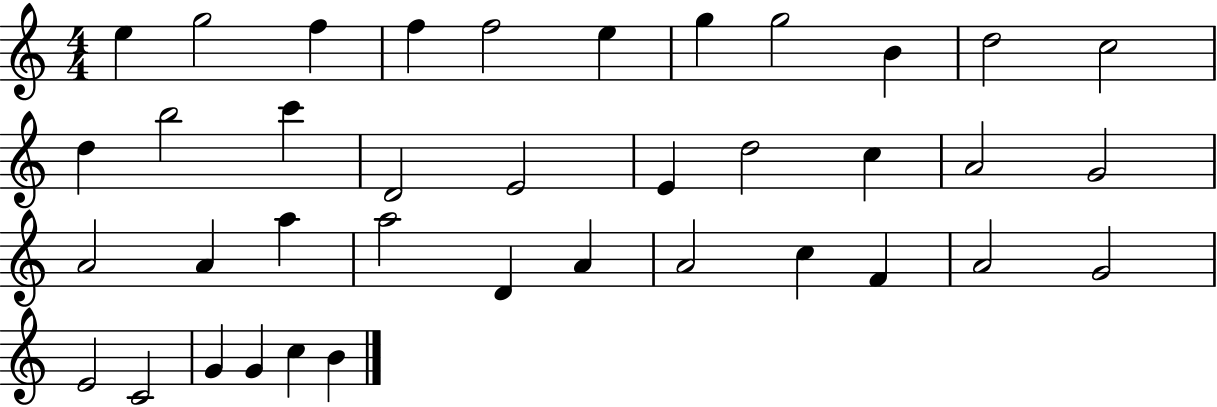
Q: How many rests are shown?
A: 0